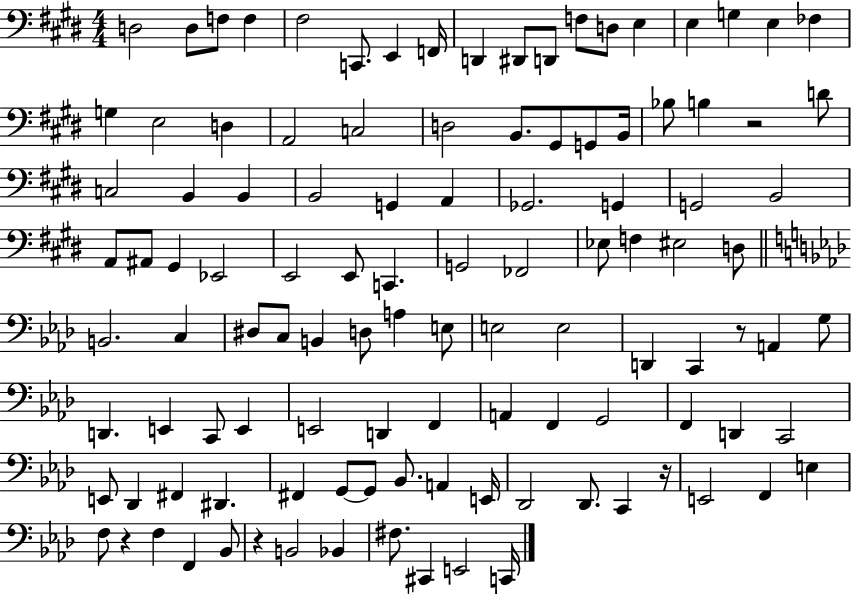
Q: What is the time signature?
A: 4/4